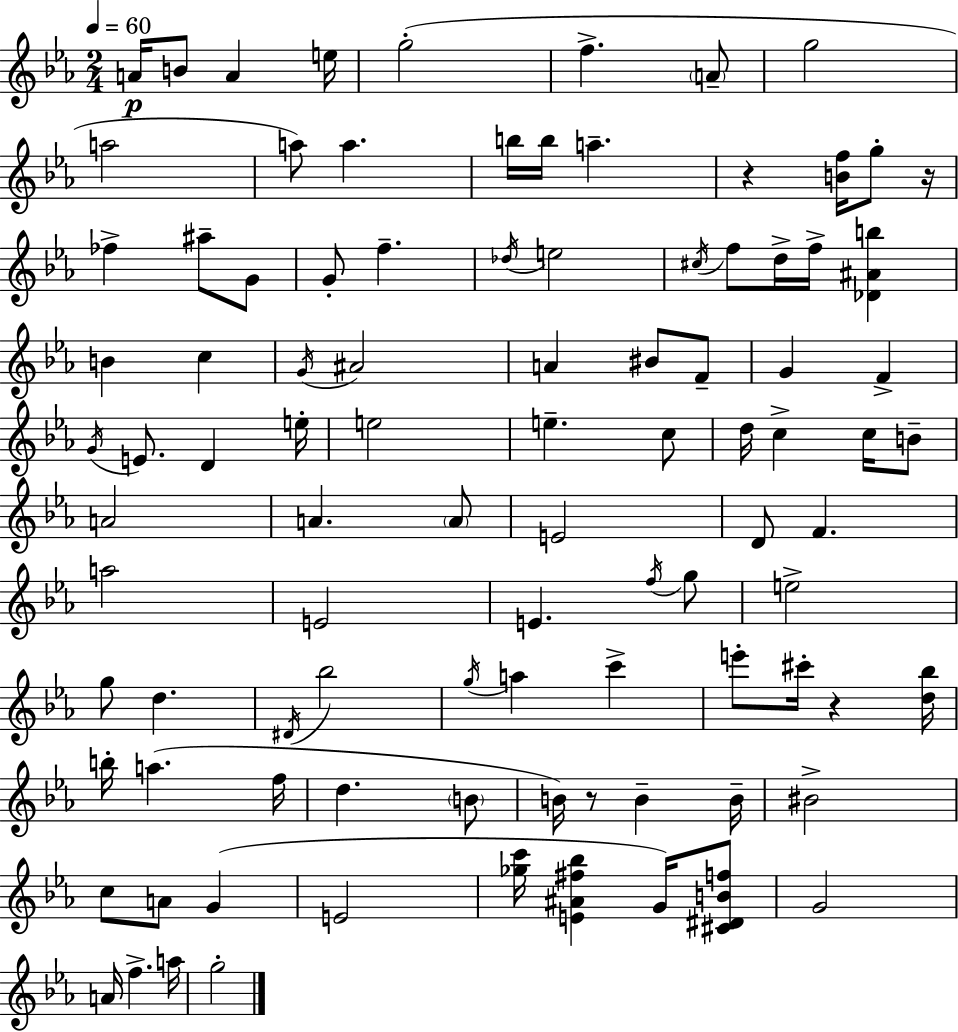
{
  \clef treble
  \numericTimeSignature
  \time 2/4
  \key c \minor
  \tempo 4 = 60
  a'16\p b'8 a'4 e''16 | g''2-.( | f''4.-> \parenthesize a'8-- | g''2 | \break a''2 | a''8) a''4. | b''16 b''16 a''4.-- | r4 <b' f''>16 g''8-. r16 | \break fes''4-> ais''8-- g'8 | g'8-. f''4.-- | \acciaccatura { des''16 } e''2 | \acciaccatura { cis''16 } f''8 d''16-> f''16-> <des' ais' b''>4 | \break b'4 c''4 | \acciaccatura { g'16 } ais'2 | a'4 bis'8 f'8-- | g'4 f'4-> | \break \acciaccatura { g'16 } e'8. d'4 e''16-. | e''2 | e''4.-- c''8 | d''16 c''4-> c''16 b'8-- | \break a'2 | a'4. \parenthesize a'8 | e'2 | d'8 f'4. | \break a''2 | e'2 | e'4. \acciaccatura { f''16 } g''8 | e''2-> | \break g''8 d''4. | \acciaccatura { dis'16 } bes''2 | \acciaccatura { g''16 } a''4 c'''4-> | e'''8-. cis'''16-. r4 <d'' bes''>16 | \break b''16-. a''4.( f''16 | d''4. \parenthesize b'8 | b'16) r8 b'4-- b'16-- | bis'2-> | \break c''8 a'8 g'4( | e'2 | <ges'' c'''>16 <e' ais' fis'' bes''>4 g'16) <cis' dis' b' f''>8 | g'2 | \break a'16 f''4.-> a''16 | g''2-. | \bar "|."
}